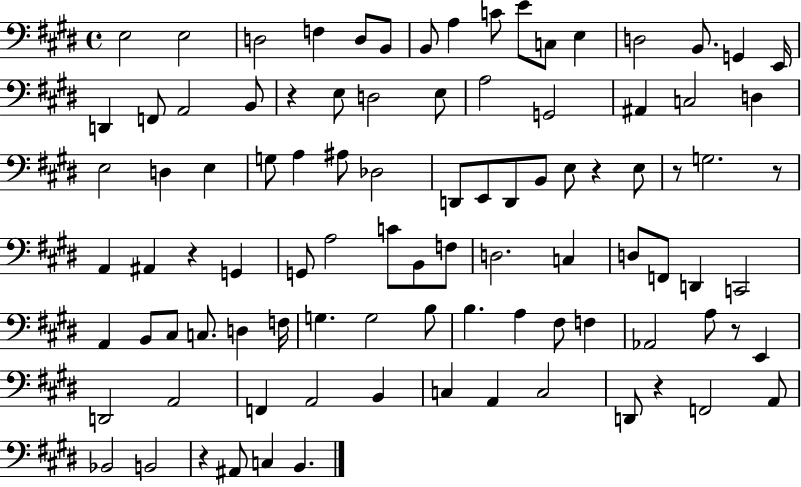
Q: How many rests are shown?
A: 8